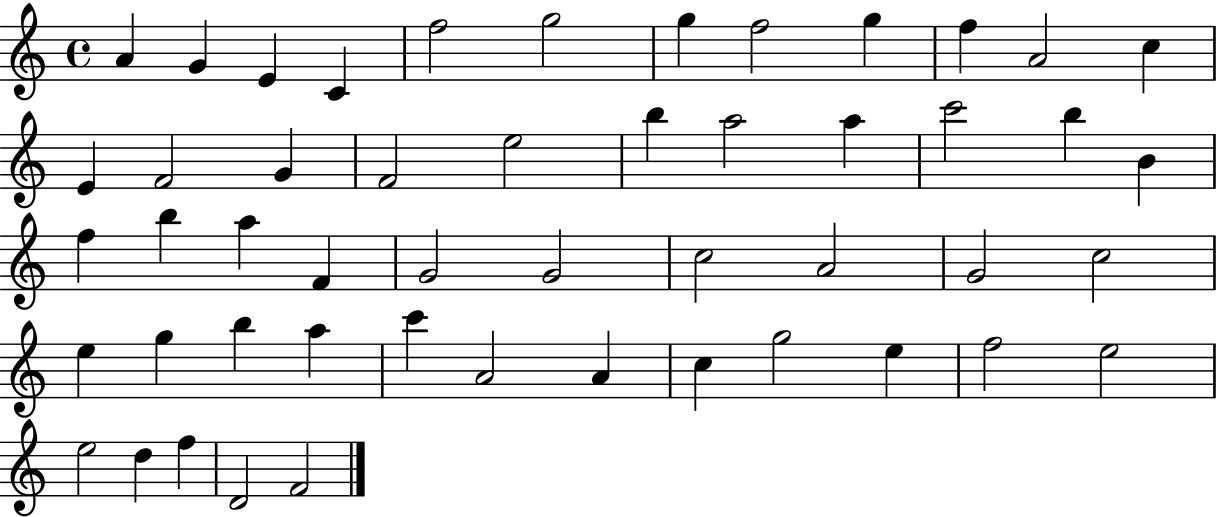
A4/q G4/q E4/q C4/q F5/h G5/h G5/q F5/h G5/q F5/q A4/h C5/q E4/q F4/h G4/q F4/h E5/h B5/q A5/h A5/q C6/h B5/q B4/q F5/q B5/q A5/q F4/q G4/h G4/h C5/h A4/h G4/h C5/h E5/q G5/q B5/q A5/q C6/q A4/h A4/q C5/q G5/h E5/q F5/h E5/h E5/h D5/q F5/q D4/h F4/h